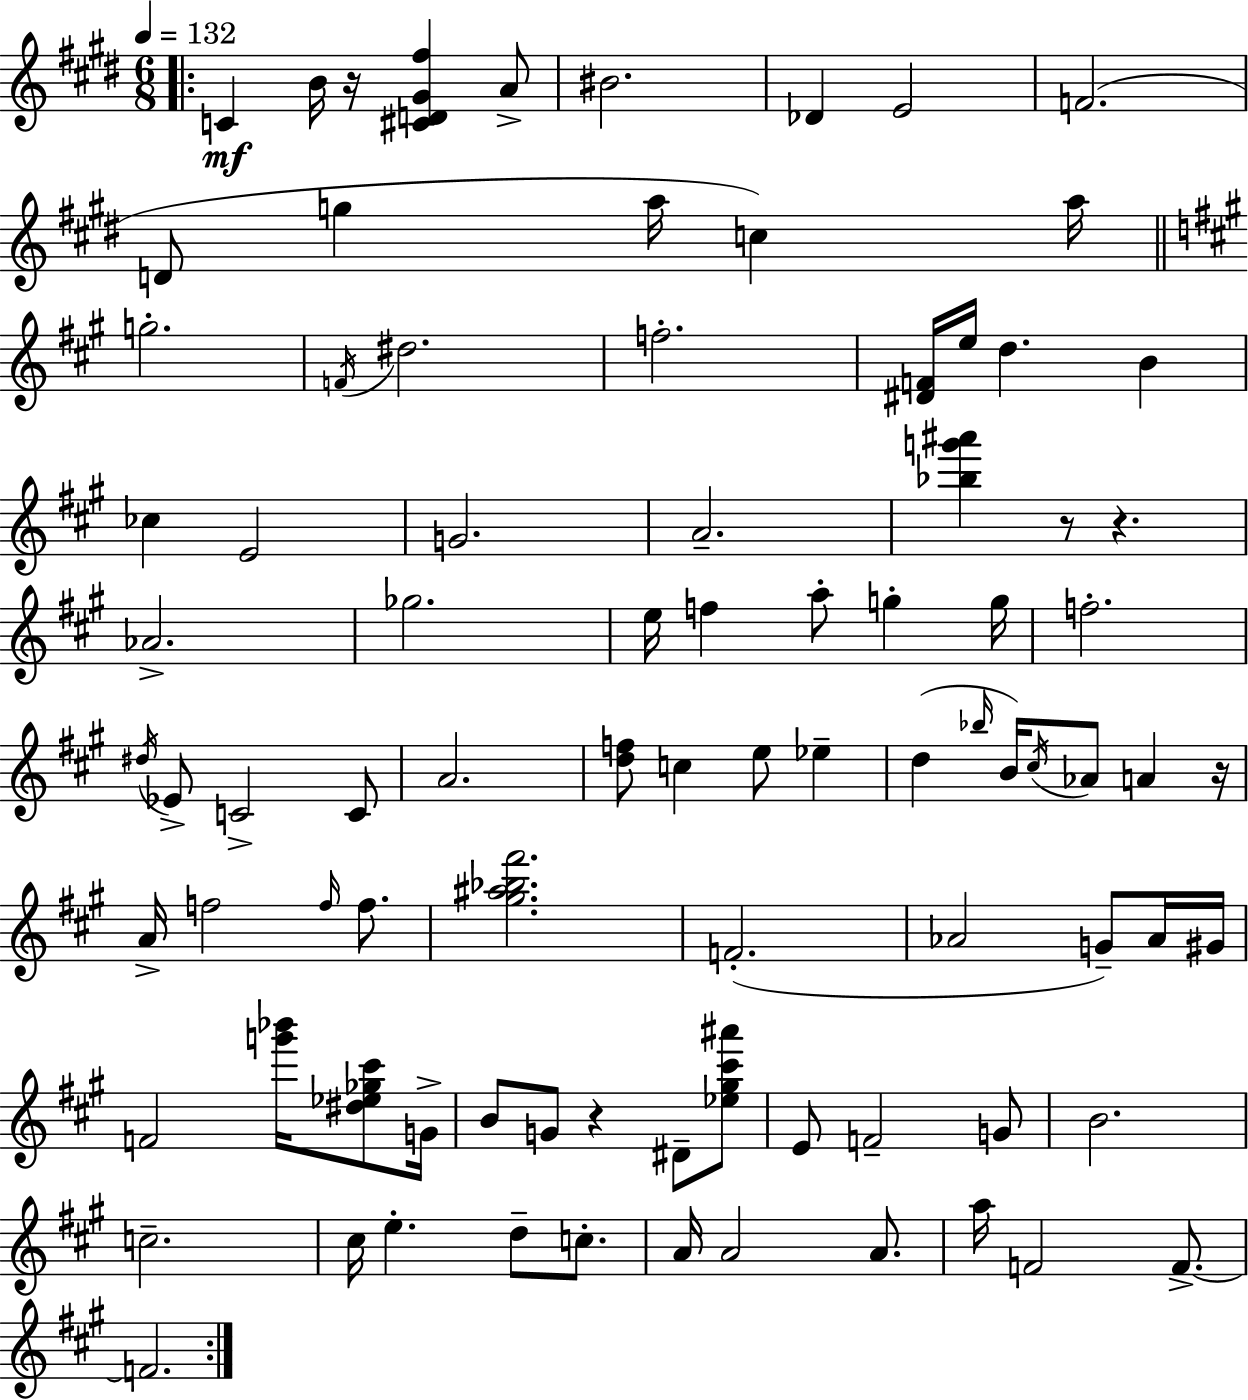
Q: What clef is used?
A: treble